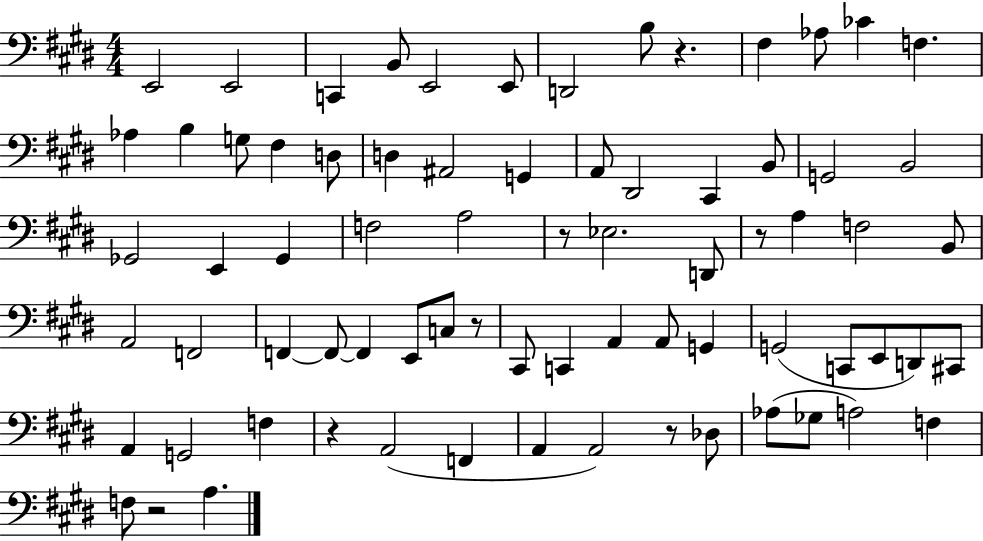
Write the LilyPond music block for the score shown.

{
  \clef bass
  \numericTimeSignature
  \time 4/4
  \key e \major
  e,2 e,2 | c,4 b,8 e,2 e,8 | d,2 b8 r4. | fis4 aes8 ces'4 f4. | \break aes4 b4 g8 fis4 d8 | d4 ais,2 g,4 | a,8 dis,2 cis,4 b,8 | g,2 b,2 | \break ges,2 e,4 ges,4 | f2 a2 | r8 ees2. d,8 | r8 a4 f2 b,8 | \break a,2 f,2 | f,4~ f,8~ f,4 e,8 c8 r8 | cis,8 c,4 a,4 a,8 g,4 | g,2( c,8 e,8 d,8) cis,8 | \break a,4 g,2 f4 | r4 a,2( f,4 | a,4 a,2) r8 des8 | aes8( ges8 a2) f4 | \break f8 r2 a4. | \bar "|."
}